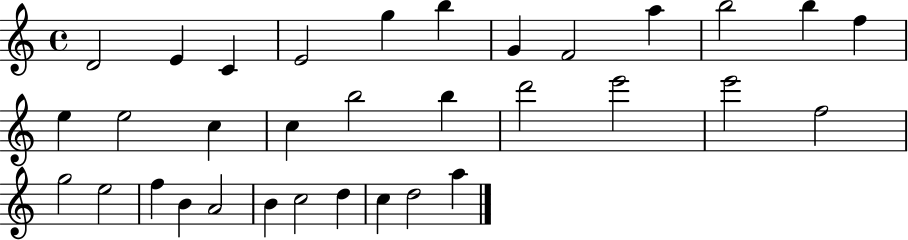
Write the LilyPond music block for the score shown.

{
  \clef treble
  \time 4/4
  \defaultTimeSignature
  \key c \major
  d'2 e'4 c'4 | e'2 g''4 b''4 | g'4 f'2 a''4 | b''2 b''4 f''4 | \break e''4 e''2 c''4 | c''4 b''2 b''4 | d'''2 e'''2 | e'''2 f''2 | \break g''2 e''2 | f''4 b'4 a'2 | b'4 c''2 d''4 | c''4 d''2 a''4 | \break \bar "|."
}